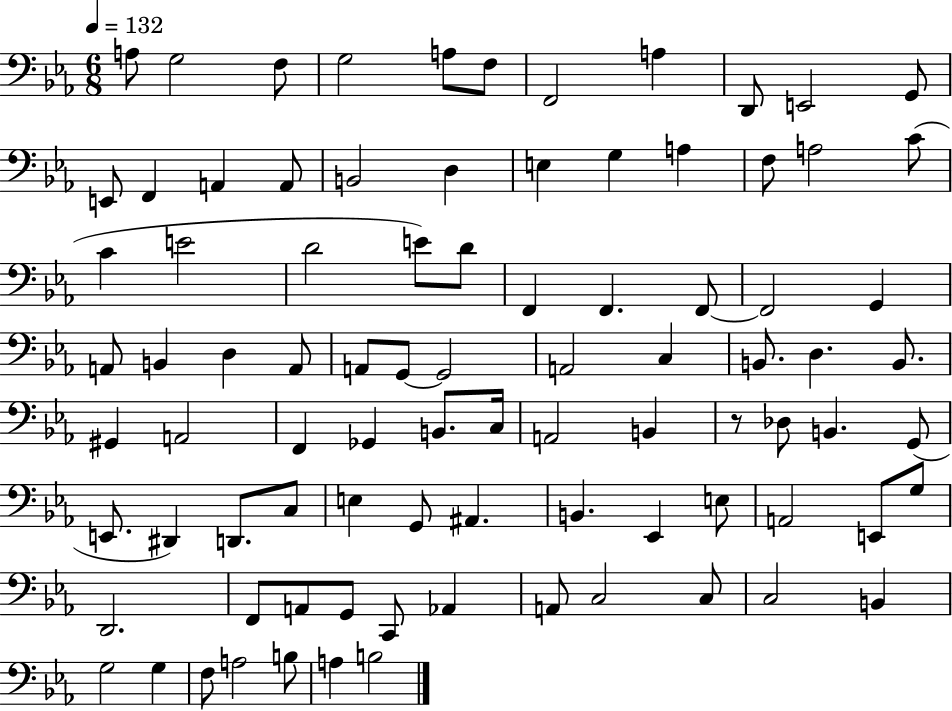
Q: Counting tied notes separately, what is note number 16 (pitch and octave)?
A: B2